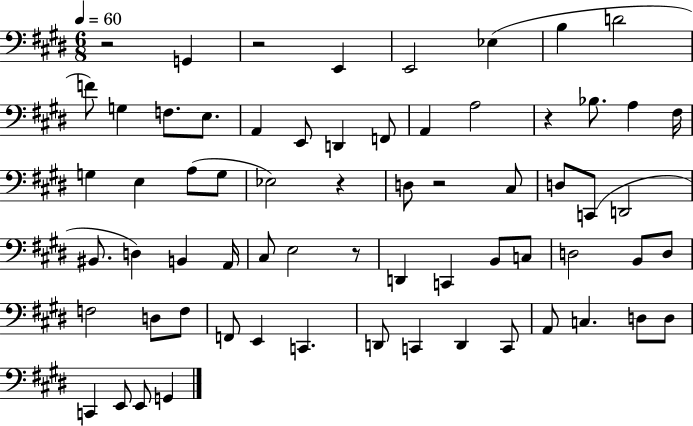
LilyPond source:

{
  \clef bass
  \numericTimeSignature
  \time 6/8
  \key e \major
  \tempo 4 = 60
  r2 g,4 | r2 e,4 | e,2 ees4( | b4 d'2 | \break f'8) g4 f8. e8. | a,4 e,8 d,4 f,8 | a,4 a2 | r4 bes8. a4 fis16 | \break g4 e4 a8( g8 | ees2) r4 | d8 r2 cis8 | d8 c,8( d,2 | \break bis,8. d4) b,4 a,16 | cis8 e2 r8 | d,4 c,4 b,8 c8 | d2 b,8 d8 | \break f2 d8 f8 | f,8 e,4 c,4. | d,8 c,4 d,4 c,8 | a,8 c4. d8 d8 | \break c,4 e,8 e,8 g,4 | \bar "|."
}